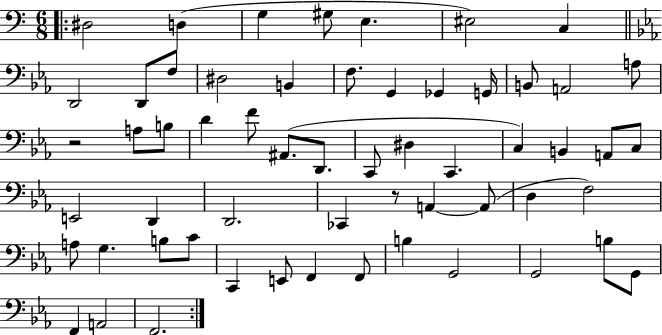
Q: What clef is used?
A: bass